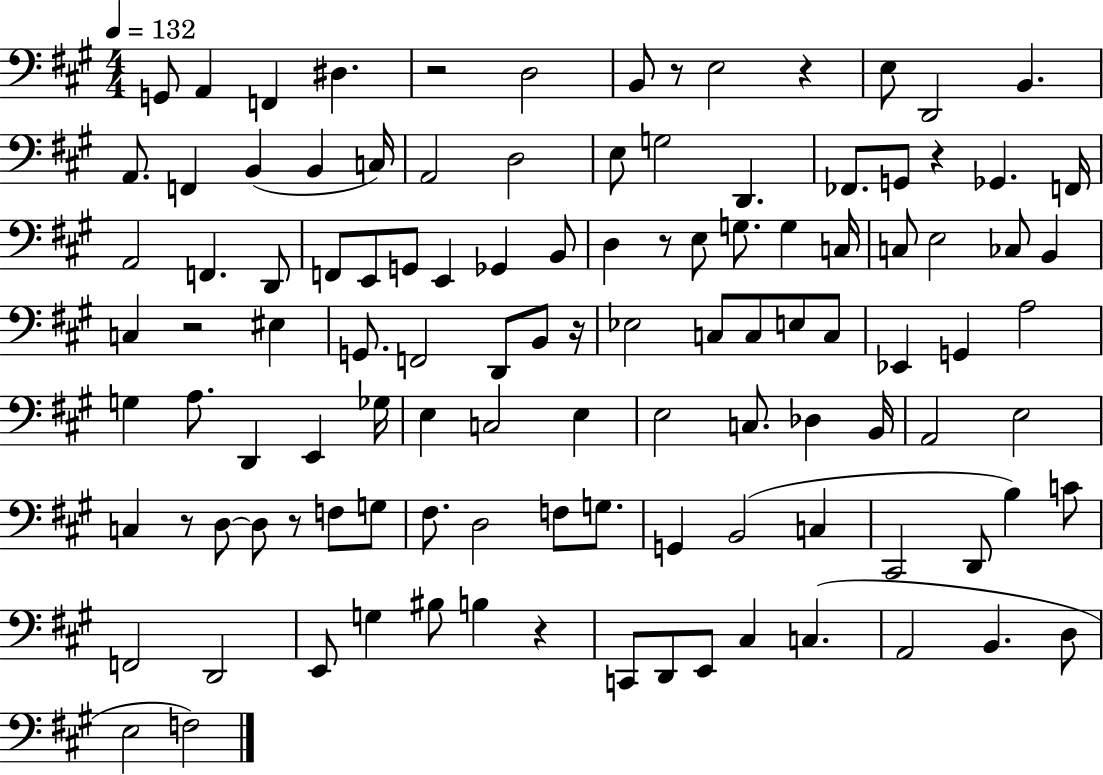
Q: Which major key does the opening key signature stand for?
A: A major